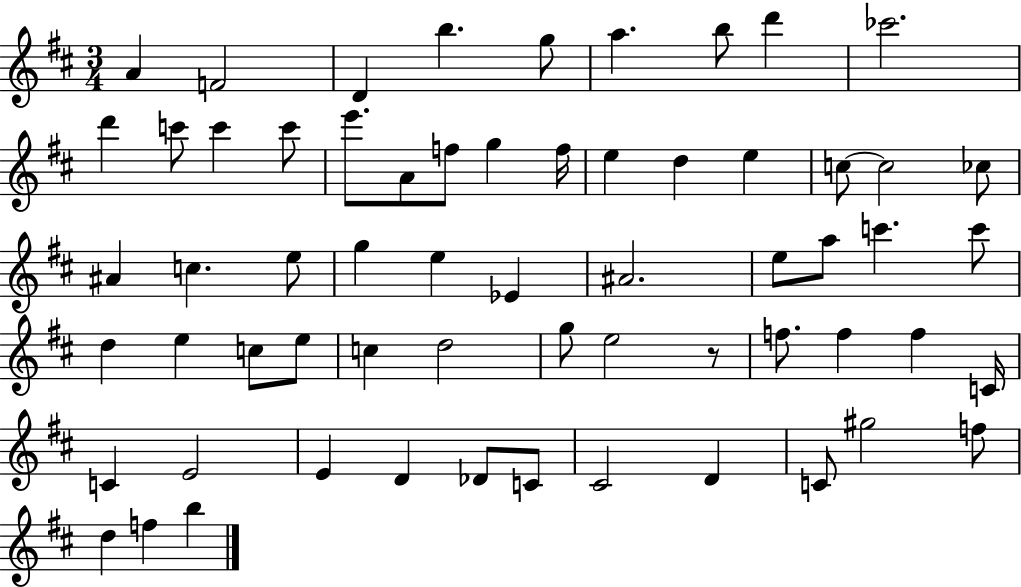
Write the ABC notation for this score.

X:1
T:
M:3/4
L:1/8
K:D
A2 =F4 | D2 b3 g | a3 b d'2 | _c'6 |
d'2 =c' =c'2 =c' | e'3/2 A =f g2 =f/2 | e2 d2 e2 | =c- =c4 _c |
^A2 =c3 e | g2 e2 _E2 | ^A6 | e a =c'3 =c' |
d2 e2 =c e | =c2 d4 | g e4 z | =f3/2 =f2 =f2 =C/2 |
=C2 E4 | E2 D2 _D =C | C4 D2 | =C ^g4 =f |
d2 =f2 b2 |]